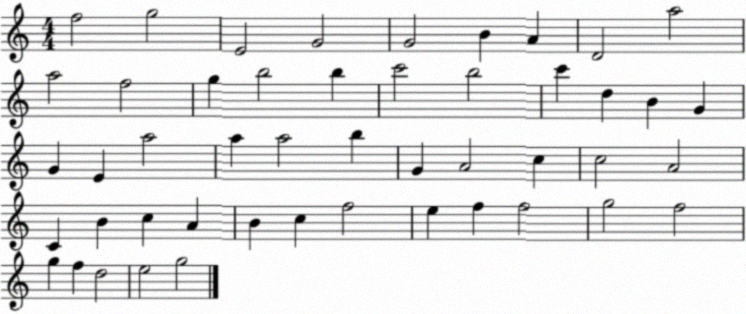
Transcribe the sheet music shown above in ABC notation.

X:1
T:
M:4/4
L:1/8
K:C
f4 g4 | E4 G4 | G4 B2 A2 | D4 a4 |
a4 f4 | g2 b4 b2 | c'4 b4 | c'2 d2 B2 G2 |
G2 E2 a4 | a2 a4 b2 | G2 A4 c2 | c4 A4 |
C2 B2 c2 A2 | B2 c2 f4 | e2 f2 f4 | g4 f4 |
g2 f2 d4 | e4 g4 |]